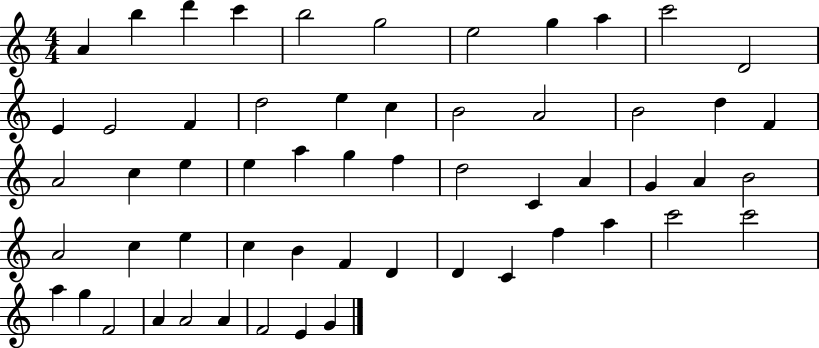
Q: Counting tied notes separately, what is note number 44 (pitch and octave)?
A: C4